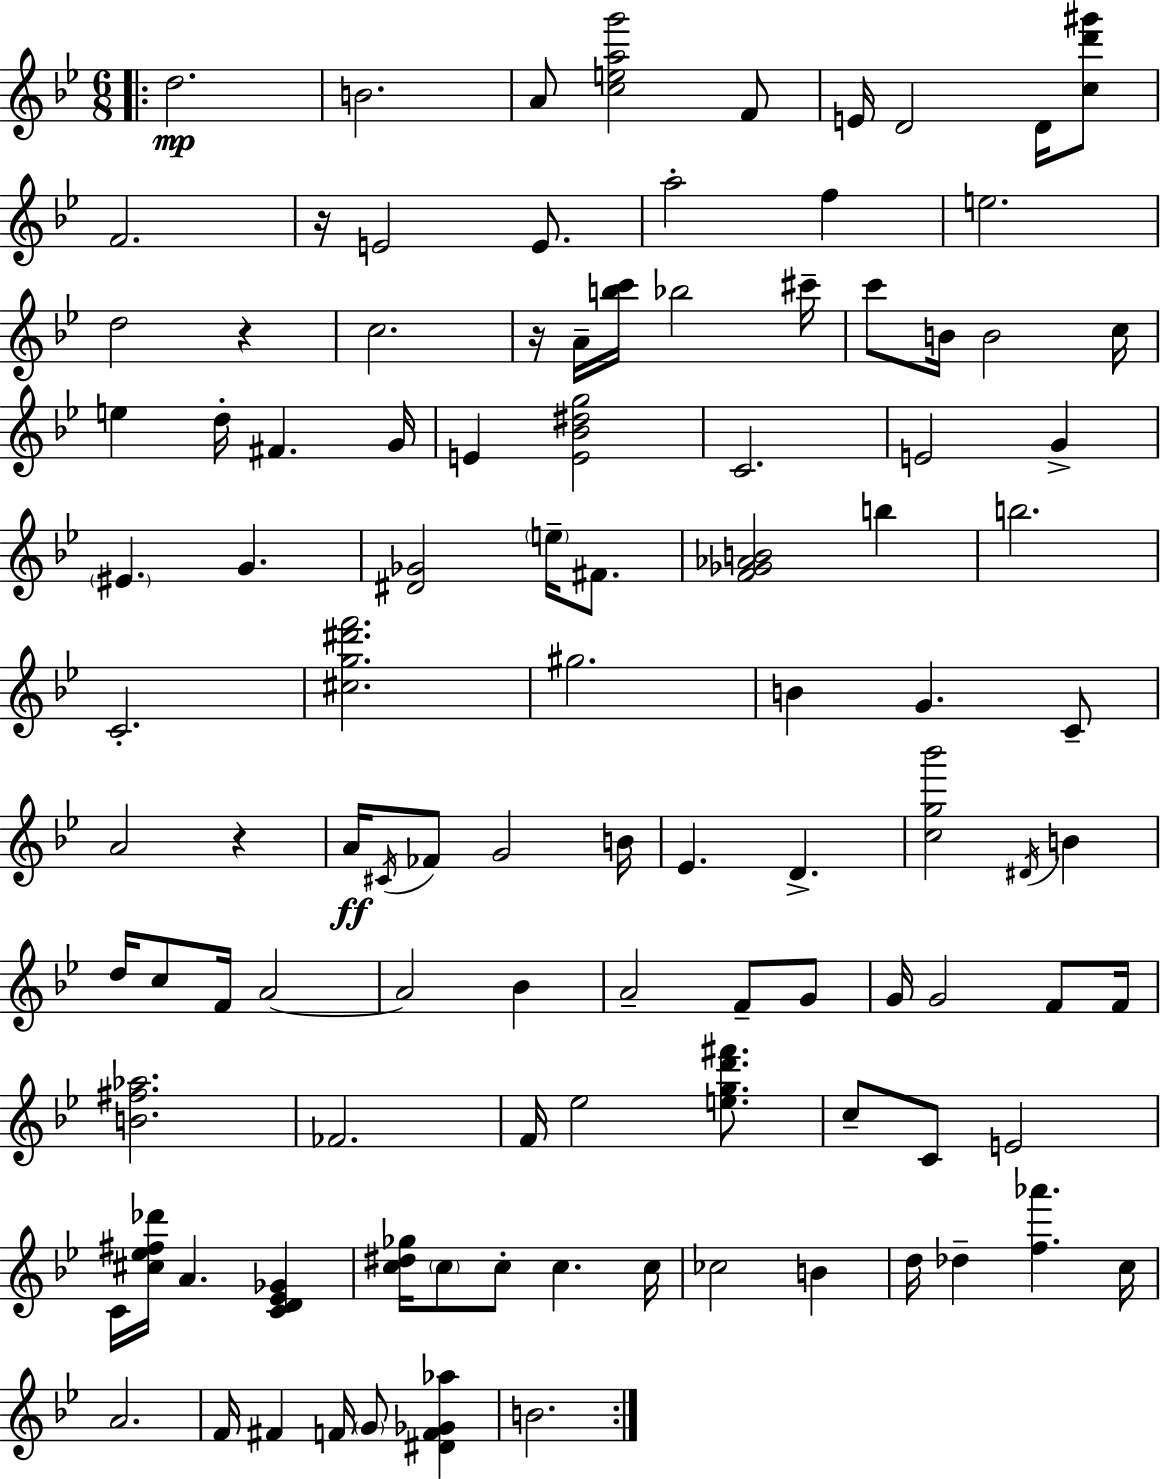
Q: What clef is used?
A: treble